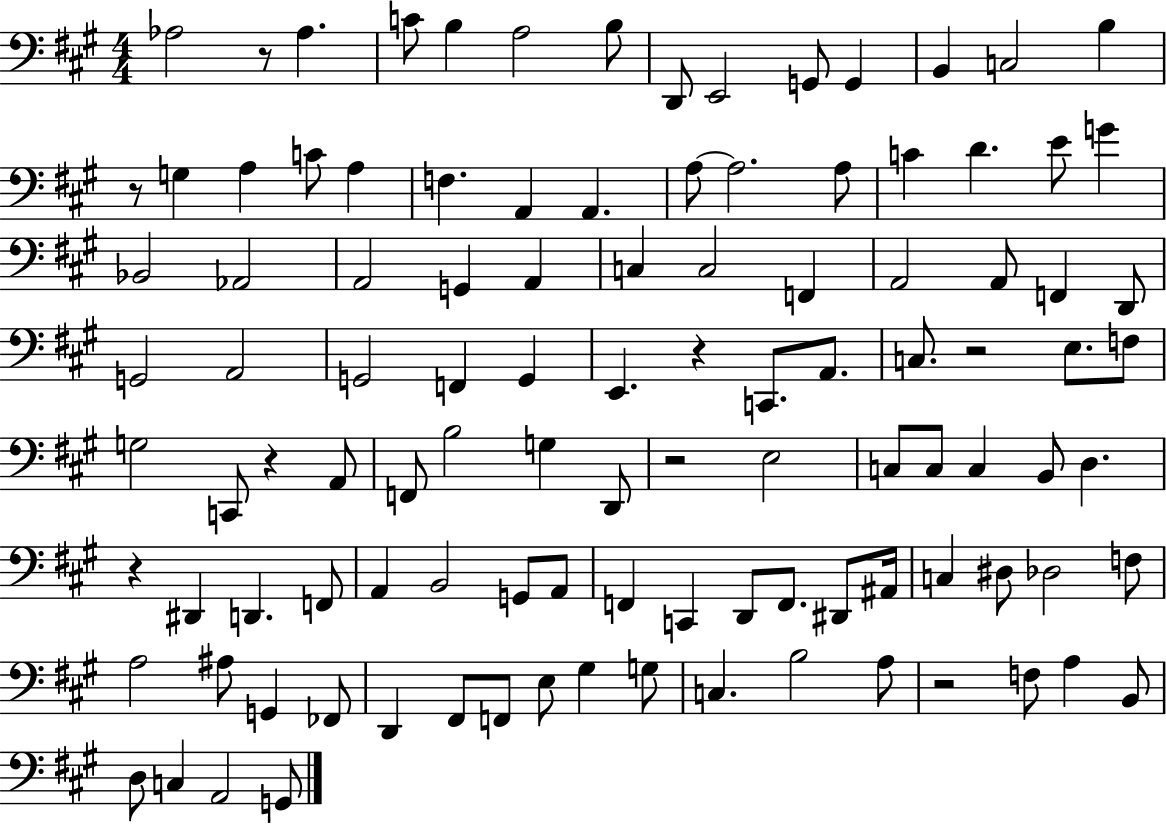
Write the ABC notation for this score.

X:1
T:
M:4/4
L:1/8
K:A clef=bass
_A,4 z _A,3 | =C B,2 A,4 B, | D,, E,,4 =G,, =G,,2 | B,,2 =C,4 B,2 |
z =G,2 A,2 =C A,2 | =F,3 A,,2 A,,3 | A,- A,6 A, | =C2 D3 E =G2 |
_B,,4 _A,,4 | A,,4 =G,,2 A,,2 | =C,2 =C,4 =F,,2 | A,,4 A,, =F,,2 D,, |
=G,,4 A,,4 | =G,,4 =F,,2 =G,,2 | E,,3 z2 =C,,3/2 A,,3/2 | =C,3/2 z4 E,3/2 =F, |
=G,4 =C,, z2 A,, | =F,, B,4 =G,2 D,, | z4 E,4 | =C, =C, =C,2 B,, D,3 |
z2 ^D,,2 =D,,3 =F,, | A,,2 B,,4 =G,, A,, | =F,,2 =C,,2 D,, =F,,3/2 ^D,, ^A,,/2 | =C,2 ^D, _D,4 =F, |
A,4 ^A, =G,,2 _F,, | D,,2 F,, =F,, E, G,2 =G, | =C,3 B,4 A, | z4 =F, A,2 B,, |
D, =C,2 A,,4 =G,, |]